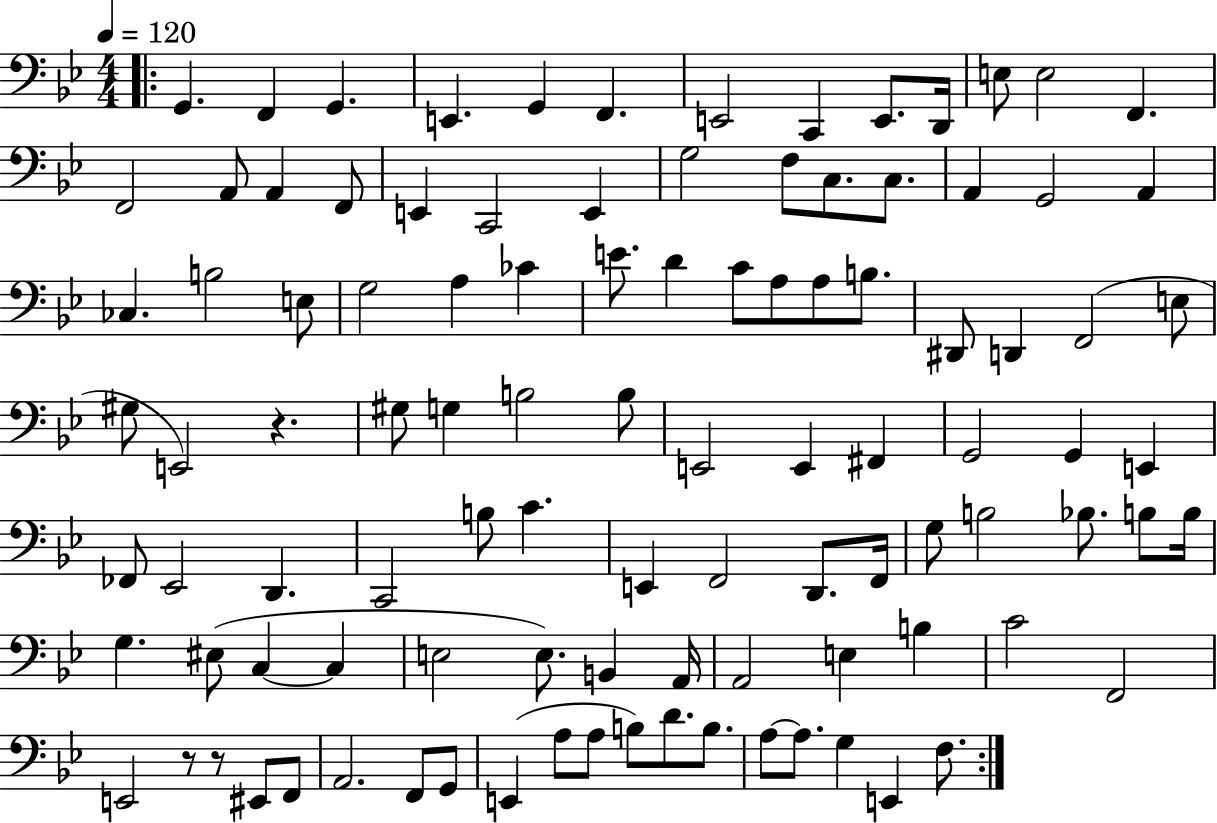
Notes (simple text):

G2/q. F2/q G2/q. E2/q. G2/q F2/q. E2/h C2/q E2/e. D2/s E3/e E3/h F2/q. F2/h A2/e A2/q F2/e E2/q C2/h E2/q G3/h F3/e C3/e. C3/e. A2/q G2/h A2/q Cb3/q. B3/h E3/e G3/h A3/q Cb4/q E4/e. D4/q C4/e A3/e A3/e B3/e. D#2/e D2/q F2/h E3/e G#3/e E2/h R/q. G#3/e G3/q B3/h B3/e E2/h E2/q F#2/q G2/h G2/q E2/q Fb2/e Eb2/h D2/q. C2/h B3/e C4/q. E2/q F2/h D2/e. F2/s G3/e B3/h Bb3/e. B3/e B3/s G3/q. E#3/e C3/q C3/q E3/h E3/e. B2/q A2/s A2/h E3/q B3/q C4/h F2/h E2/h R/e R/e E#2/e F2/e A2/h. F2/e G2/e E2/q A3/e A3/e B3/e D4/e. B3/e. A3/e A3/e. G3/q E2/q F3/e.